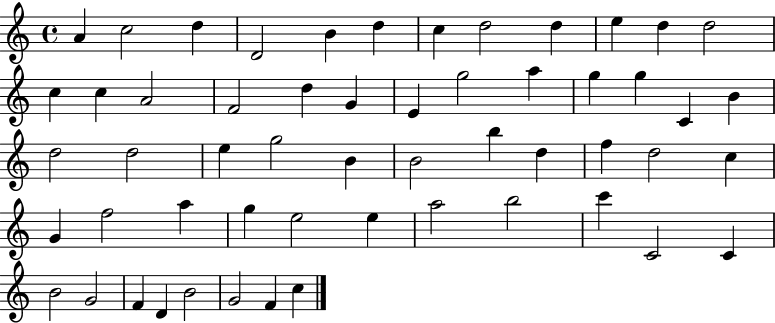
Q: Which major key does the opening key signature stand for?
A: C major